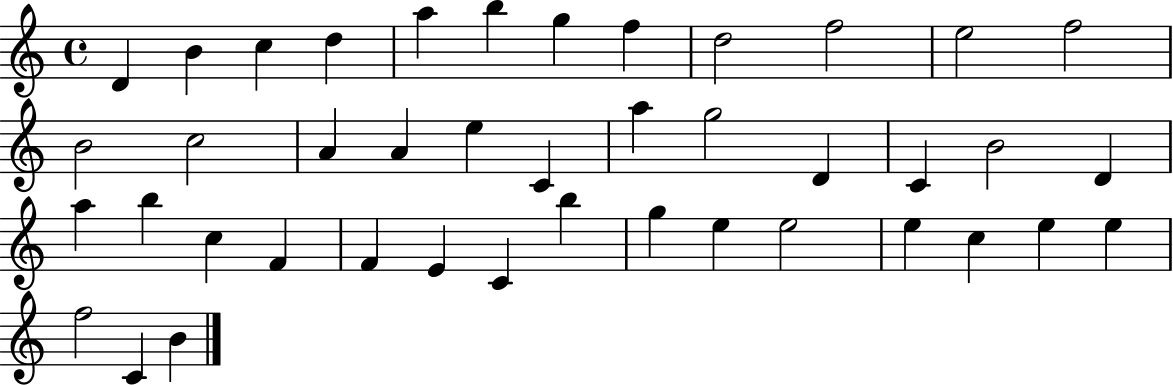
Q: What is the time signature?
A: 4/4